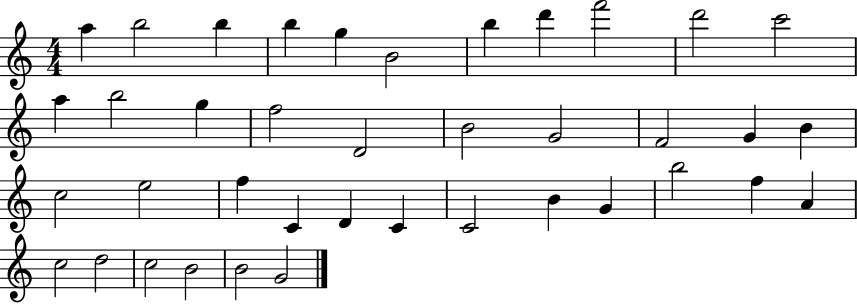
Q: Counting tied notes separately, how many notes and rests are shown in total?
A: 39